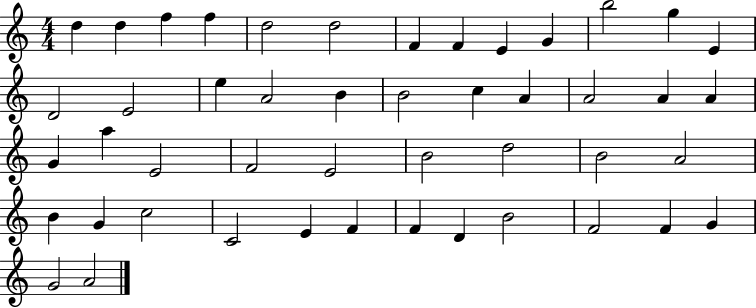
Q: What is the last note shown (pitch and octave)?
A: A4